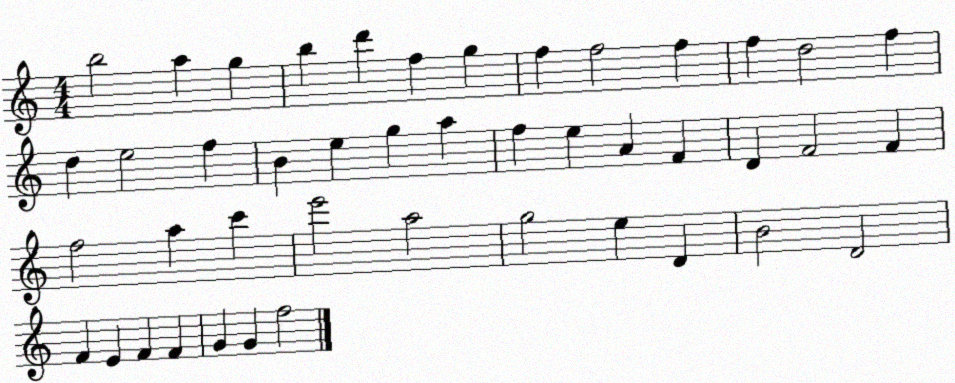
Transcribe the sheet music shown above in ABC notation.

X:1
T:
M:4/4
L:1/8
K:C
b4 a2 g2 | b2 d'2 f2 g2 | f2 f4 f2 | f2 d4 f2 |
d2 e4 f2 | B2 e2 g2 a2 | f2 e2 A2 F2 | D2 F4 F2 |
f4 a2 c'2 | e'4 a4 | g4 e2 D2 | B4 D4 |
F2 E2 F2 F2 | G2 G2 f4 |]